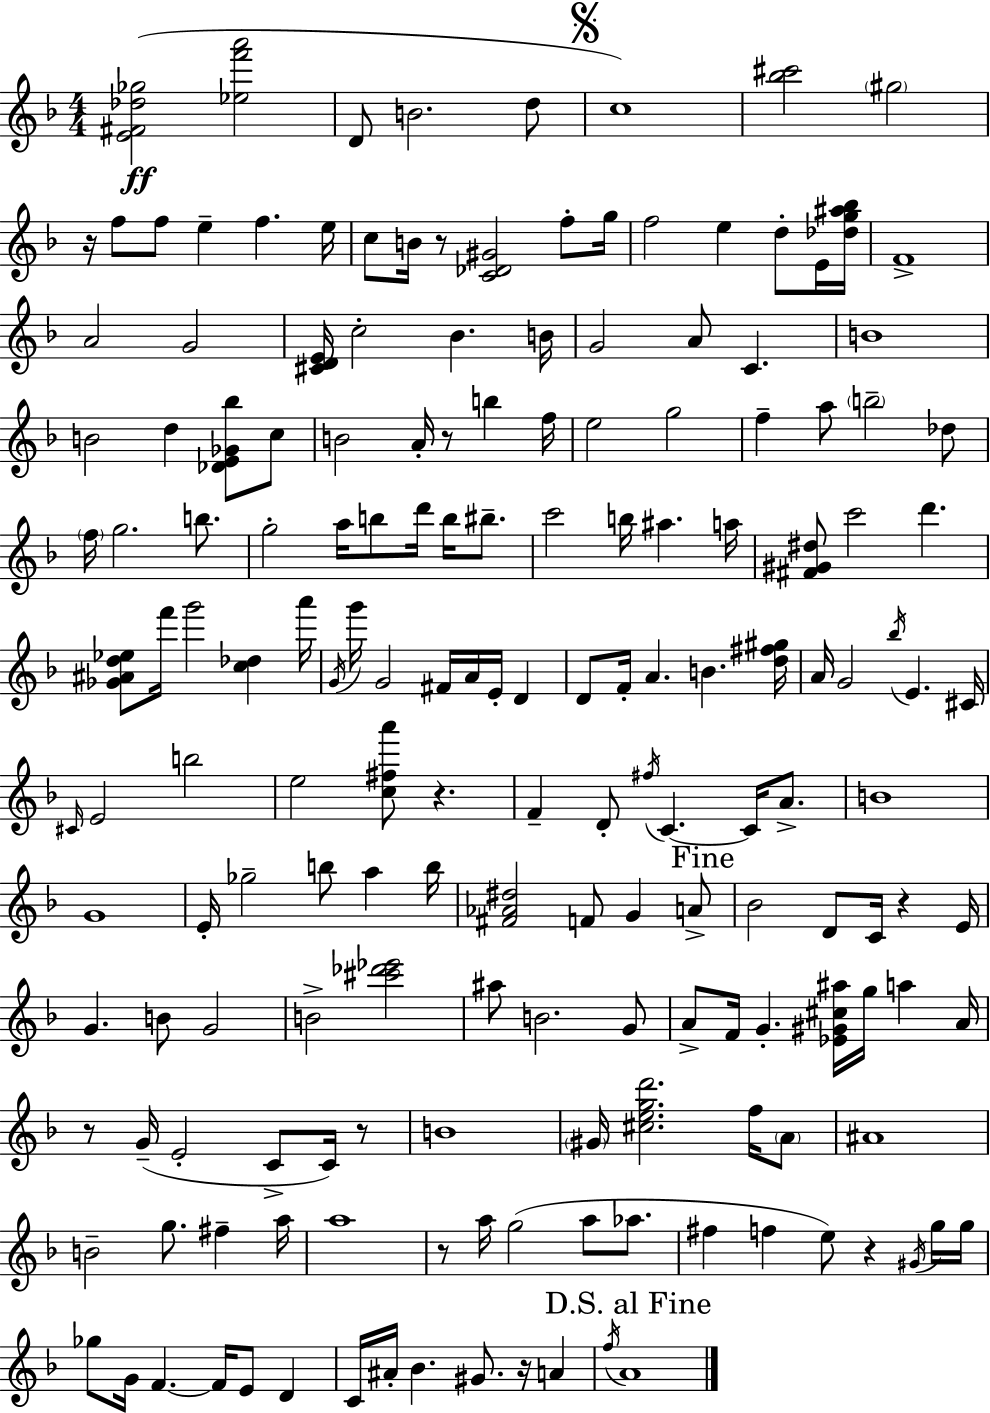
{
  \clef treble
  \numericTimeSignature
  \time 4/4
  \key f \major
  <e' fis' des'' ges''>2(\ff <ees'' f''' a'''>2 | d'8 b'2. d''8 | \mark \markup { \musicglyph "scripts.segno" } c''1) | <bes'' cis'''>2 \parenthesize gis''2 | \break r16 f''8 f''8 e''4-- f''4. e''16 | c''8 b'16 r8 <c' des' gis'>2 f''8-. g''16 | f''2 e''4 d''8-. e'16 <des'' g'' ais'' bes''>16 | f'1-> | \break a'2 g'2 | <cis' d' e'>16 c''2-. bes'4. b'16 | g'2 a'8 c'4. | b'1 | \break b'2 d''4 <des' e' ges' bes''>8 c''8 | b'2 a'16-. r8 b''4 f''16 | e''2 g''2 | f''4-- a''8 \parenthesize b''2-- des''8 | \break \parenthesize f''16 g''2. b''8. | g''2-. a''16 b''8 d'''16 b''16 bis''8.-- | c'''2 b''16 ais''4. a''16 | <fis' gis' dis''>8 c'''2 d'''4. | \break <ges' ais' d'' ees''>8 f'''16 g'''2 <c'' des''>4 a'''16 | \acciaccatura { g'16 } g'''16 g'2 fis'16 a'16 e'16-. d'4 | d'8 f'16-. a'4. b'4. <d'' fis'' gis''>16 | a'16 g'2 \acciaccatura { bes''16 } e'4. cis'16 | \break \grace { cis'16 } e'2 b''2 | e''2 <c'' fis'' a'''>8 r4. | f'4-- d'8-. \acciaccatura { fis''16 } c'4.~ c'16 a'8.-> | b'1 | \break g'1 | e'16-. ges''2-- b''8 a''4 b''16 | <fis' aes' dis''>2 f'8 g'4 a'8-> | \once \override Score.RehearsalMark.break-visibility = #begin-of-line-invisible \once \override Score.RehearsalMark.self-alignment-X = #RIGHT \mark "Fine" bes'2 d'8 c'16 r4 e'16 | \break g'4. b'8 g'2 | b'2-> <cis''' des''' ees'''>2 | ais''8 b'2. g'8 | a'8-> f'16 g'4.-. <ees' gis' cis'' ais''>16 g''16 a''4 a'16 | \break r8 g'16--( e'2-. c'8-> c'16) r8 | b'1 | \parenthesize gis'16 <cis'' e'' g'' d'''>2. f''16 \parenthesize a'8 | ais'1 | \break b'2-- g''8. fis''4-- a''16 | a''1 | r8 a''16 g''2( a''8 aes''8. | fis''4 f''4 e''8) r4 \acciaccatura { gis'16 } g''16 g''16 | \break ges''8 g'16 f'4.~ f'16 e'8 d'4 | c'16 ais'16-. bes'4. gis'8. r16 a'4 | \acciaccatura { f''16 } a'1 | \once \override Score.RehearsalMark.break-visibility = #begin-of-line-invisible \once \override Score.RehearsalMark.self-alignment-X = #RIGHT \mark "D.S. al Fine" \bar "|."
}